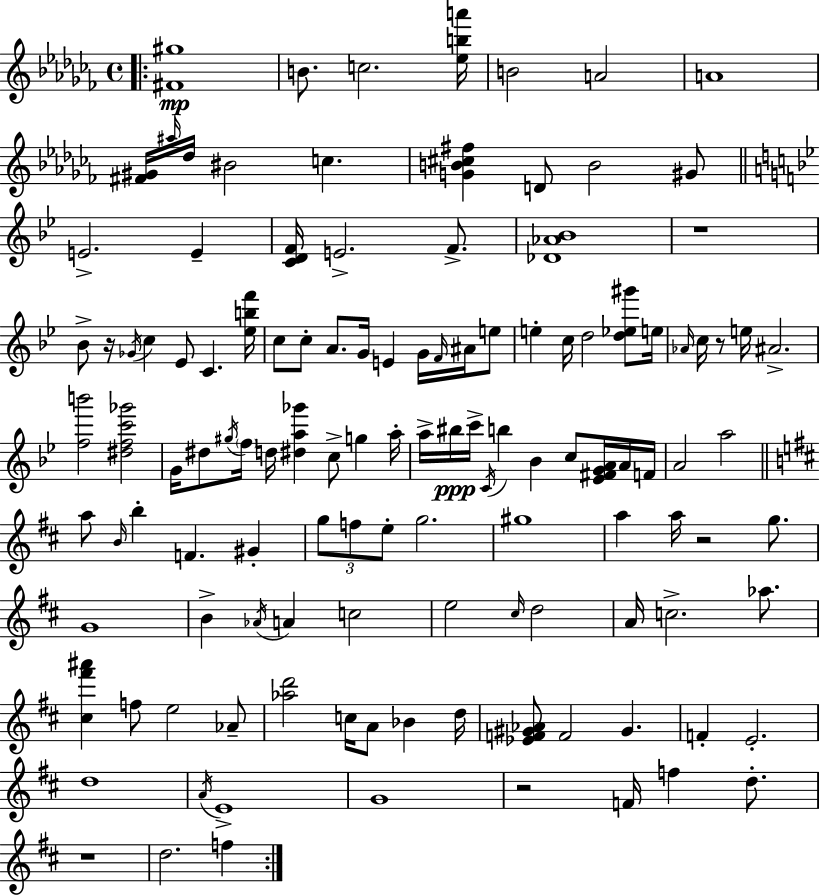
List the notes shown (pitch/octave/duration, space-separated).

[F#4,G#5]/w B4/e. C5/h. [Eb5,B5,A6]/s B4/h A4/h A4/w [F#4,G#4]/s {A#5/s} Db5/s B#4/h C5/q. [G4,B4,C#5,F#5]/q D4/e B4/h G#4/e E4/h. E4/q [C4,D4,F4]/s E4/h. F4/e. [Db4,Ab4,Bb4]/w R/w Bb4/e R/s {Gb4/s} C5/q Eb4/e C4/q. [Eb5,B5,F6]/s C5/e C5/e A4/e. G4/s E4/q G4/s {F4/s} A#4/s E5/e E5/q C5/s D5/h [D5,Eb5,G#6]/e E5/s {Ab4/s} C5/s R/e E5/s A#4/h. [F5,B6]/h [D#5,F5,C6,Gb6]/h G4/s D#5/e {G#5/s} F5/s D5/s [D#5,A5,Gb6]/q C5/e G5/q A5/s A5/s B#5/s C6/s {C4/s} B5/q Bb4/q C5/e [Eb4,F#4,G4,A4]/s A4/s F4/s A4/h A5/h A5/e {B4/s} B5/q F4/q. G#4/q 3(G5/e F5/e E5/e) G5/h. G#5/w A5/q A5/s R/h G5/e. G4/w B4/q {Ab4/s} A4/q C5/h E5/h {C#5/s} D5/h A4/s C5/h. Ab5/e. [C#5,F#6,A#6]/q F5/e E5/h Ab4/e [Ab5,D6]/h C5/s A4/e Bb4/q D5/s [Eb4,F4,G#4,Ab4]/e F4/h G#4/q. F4/q E4/h. D5/w {A4/s} E4/w G4/w R/h F4/s F5/q D5/e. R/w D5/h. F5/q